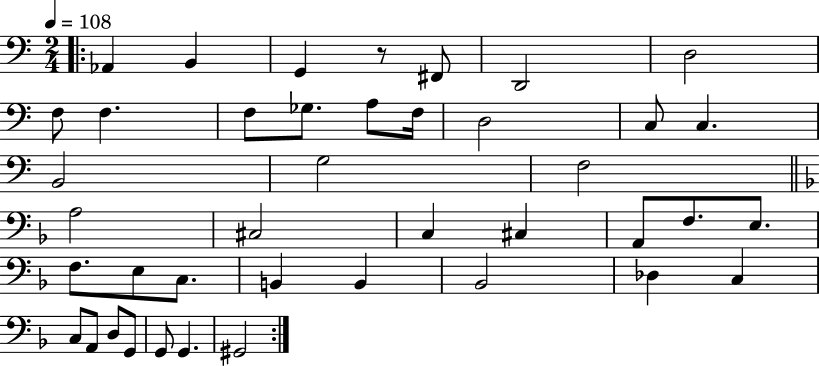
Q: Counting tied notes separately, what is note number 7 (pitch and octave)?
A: F3